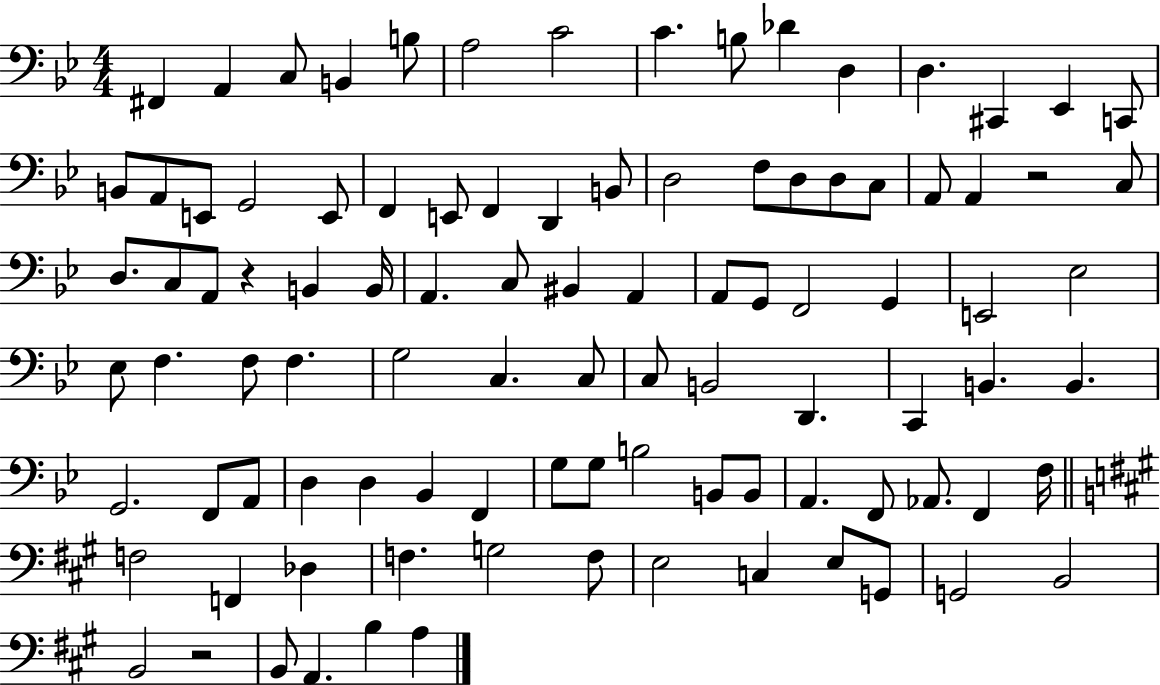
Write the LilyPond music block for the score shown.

{
  \clef bass
  \numericTimeSignature
  \time 4/4
  \key bes \major
  fis,4 a,4 c8 b,4 b8 | a2 c'2 | c'4. b8 des'4 d4 | d4. cis,4 ees,4 c,8 | \break b,8 a,8 e,8 g,2 e,8 | f,4 e,8 f,4 d,4 b,8 | d2 f8 d8 d8 c8 | a,8 a,4 r2 c8 | \break d8. c8 a,8 r4 b,4 b,16 | a,4. c8 bis,4 a,4 | a,8 g,8 f,2 g,4 | e,2 ees2 | \break ees8 f4. f8 f4. | g2 c4. c8 | c8 b,2 d,4. | c,4 b,4. b,4. | \break g,2. f,8 a,8 | d4 d4 bes,4 f,4 | g8 g8 b2 b,8 b,8 | a,4. f,8 aes,8. f,4 f16 | \break \bar "||" \break \key a \major f2 f,4 des4 | f4. g2 f8 | e2 c4 e8 g,8 | g,2 b,2 | \break b,2 r2 | b,8 a,4. b4 a4 | \bar "|."
}